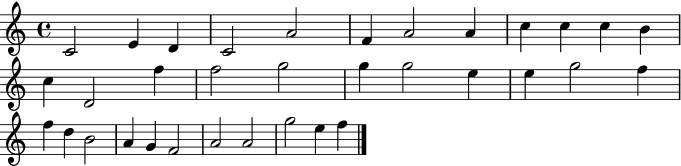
C4/h E4/q D4/q C4/h A4/h F4/q A4/h A4/q C5/q C5/q C5/q B4/q C5/q D4/h F5/q F5/h G5/h G5/q G5/h E5/q E5/q G5/h F5/q F5/q D5/q B4/h A4/q G4/q F4/h A4/h A4/h G5/h E5/q F5/q